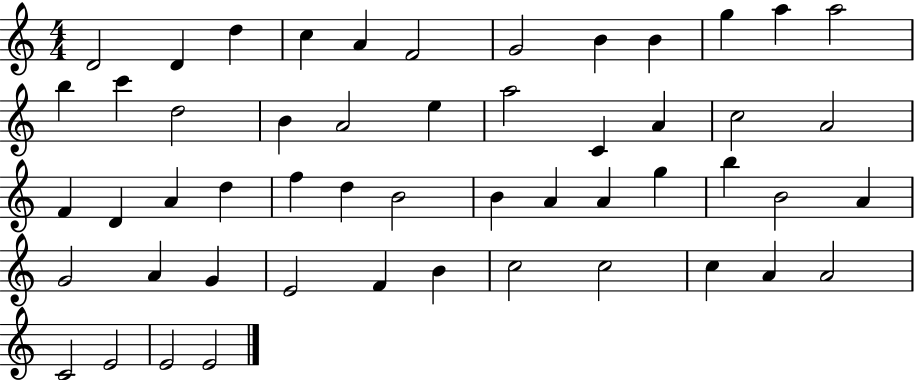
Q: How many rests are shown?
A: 0